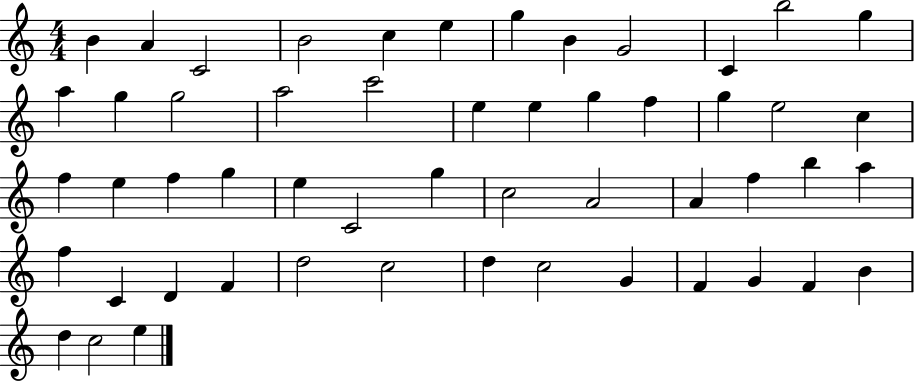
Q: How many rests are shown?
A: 0